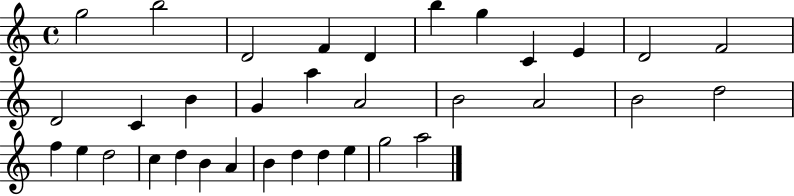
{
  \clef treble
  \time 4/4
  \defaultTimeSignature
  \key c \major
  g''2 b''2 | d'2 f'4 d'4 | b''4 g''4 c'4 e'4 | d'2 f'2 | \break d'2 c'4 b'4 | g'4 a''4 a'2 | b'2 a'2 | b'2 d''2 | \break f''4 e''4 d''2 | c''4 d''4 b'4 a'4 | b'4 d''4 d''4 e''4 | g''2 a''2 | \break \bar "|."
}